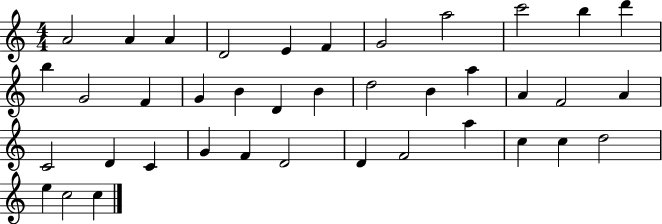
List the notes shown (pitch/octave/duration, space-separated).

A4/h A4/q A4/q D4/h E4/q F4/q G4/h A5/h C6/h B5/q D6/q B5/q G4/h F4/q G4/q B4/q D4/q B4/q D5/h B4/q A5/q A4/q F4/h A4/q C4/h D4/q C4/q G4/q F4/q D4/h D4/q F4/h A5/q C5/q C5/q D5/h E5/q C5/h C5/q